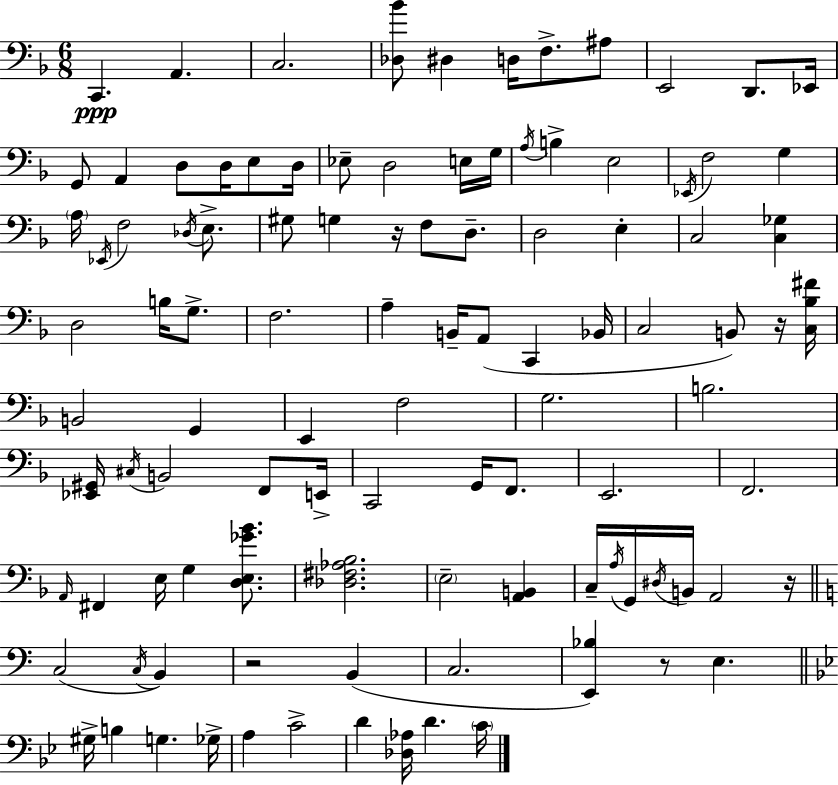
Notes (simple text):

C2/q. A2/q. C3/h. [Db3,Bb4]/e D#3/q D3/s F3/e. A#3/e E2/h D2/e. Eb2/s G2/e A2/q D3/e D3/s E3/e D3/s Eb3/e D3/h E3/s G3/s {A3/s} B3/q E3/h {Eb2/s} F3/h G3/q A3/s {Eb2/s} F3/h {Db3/s} E3/e. G#3/e G3/q R/s F3/e D3/e. D3/h E3/q C3/h [C3,Gb3]/q D3/h B3/s G3/e. F3/h. A3/q B2/s A2/e C2/q Bb2/s C3/h B2/e R/s [C3,Bb3,F#4]/s B2/h G2/q E2/q F3/h G3/h. B3/h. [Eb2,G#2]/s {C#3/s} B2/h F2/e E2/s C2/h G2/s F2/e. E2/h. F2/h. {A2/s} F#2/q E3/s G3/q [D3,E3,Gb4,Bb4]/e. [Db3,F#3,Ab3,Bb3]/h. E3/h [A2,B2]/q C3/s {A3/s} G2/s {D#3/s} B2/s A2/h R/s C3/h {C3/s} B2/q R/h B2/q C3/h. [E2,Bb3]/q R/e E3/q. G#3/s B3/q G3/q. Gb3/s A3/q C4/h D4/q [Db3,Ab3]/s D4/q. C4/s